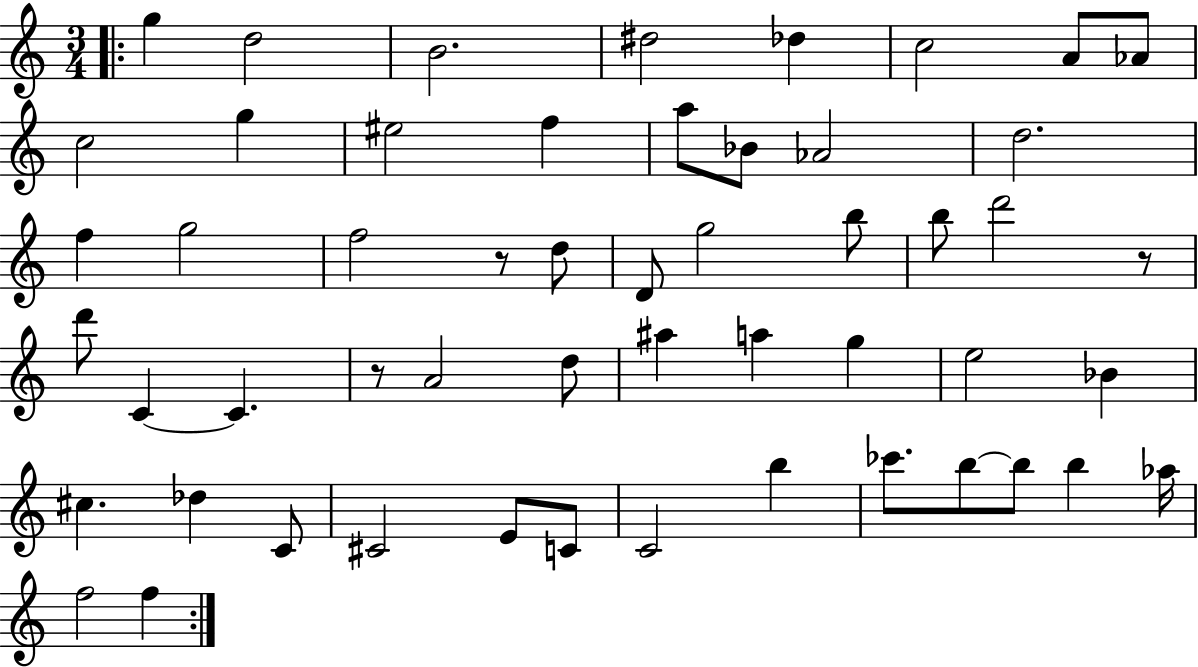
X:1
T:
M:3/4
L:1/8
K:C
|: g2 d4 | B6 | ^d4 _d2 | c4 A _A |
c4 g2 | ^e4 f2 | a _B _A4 | d6 |
f2 g4 | f4 z d | D g4 b | b d'4 z |
d' C2- C3 | z A4 d | ^a2 =a2 g2 | e4 _B2 |
^c3 _d2 =C | ^C4 E =C | C4 b2 | _c'3/2 b- b b2 _a/2 |
f4 f2 :|